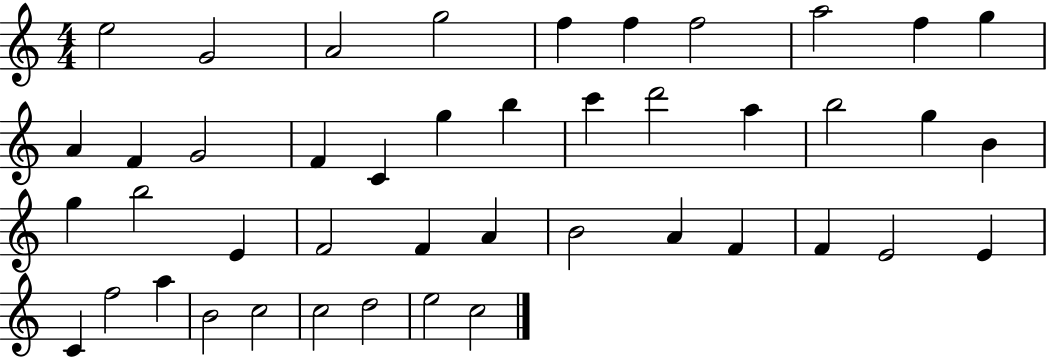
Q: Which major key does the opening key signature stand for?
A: C major